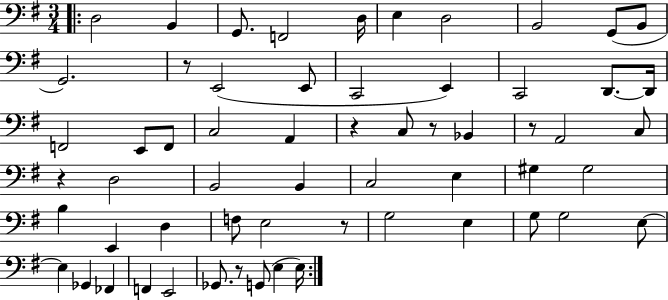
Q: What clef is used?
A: bass